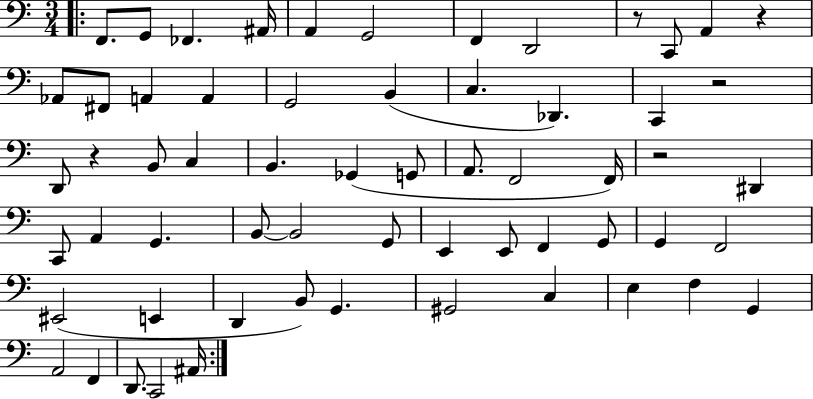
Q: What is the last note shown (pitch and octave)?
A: A#2